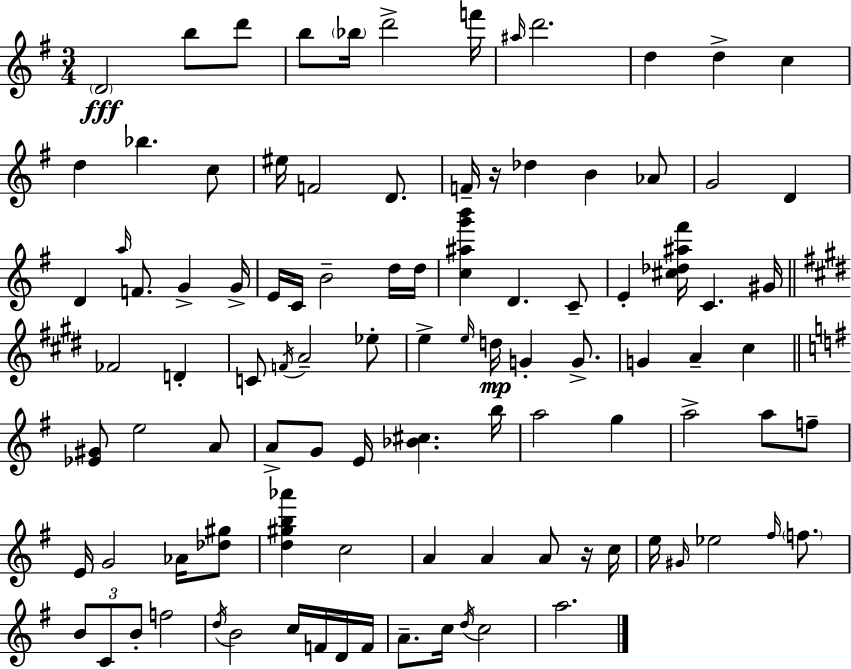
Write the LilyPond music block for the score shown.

{
  \clef treble
  \numericTimeSignature
  \time 3/4
  \key e \minor
  \parenthesize d'2\fff b''8 d'''8 | b''8 \parenthesize bes''16 d'''2-> f'''16 | \grace { ais''16 } d'''2. | d''4 d''4-> c''4 | \break d''4 bes''4. c''8 | eis''16 f'2 d'8. | f'16-- r16 des''4 b'4 aes'8 | g'2 d'4 | \break d'4 \grace { a''16 } f'8. g'4-> g'16-> | e'16 c'16 b'2-- d''16 d''16 | <c'' ais'' g''' b'''>4 d'4. c'8-- | e'4-. <cis'' des'' ais'' fis'''>16 c'4. gis'16 | \break \bar "||" \break \key e \major fes'2 d'4-. | c'8 \acciaccatura { f'16 } a'2-- ees''8-. | e''4-> \grace { e''16 } d''16\mp g'4-. g'8.-> | g'4 a'4-- cis''4 | \break \bar "||" \break \key g \major <ees' gis'>8 e''2 a'8 | a'8-> g'8 e'16 <bes' cis''>4. b''16 | a''2 g''4 | a''2-> a''8 f''8-- | \break e'16 g'2 aes'16 <des'' gis''>8 | <d'' gis'' b'' aes'''>4 c''2 | a'4 a'4 a'8 r16 c''16 | e''16 \grace { gis'16 } ees''2 \grace { fis''16 } \parenthesize f''8. | \break \tuplet 3/2 { b'8 c'8 b'8-. } f''2 | \acciaccatura { d''16 } b'2 c''16 f'16 d'16 f'16 | a'8.-- c''16 \acciaccatura { d''16 } c''2 | a''2. | \break \bar "|."
}